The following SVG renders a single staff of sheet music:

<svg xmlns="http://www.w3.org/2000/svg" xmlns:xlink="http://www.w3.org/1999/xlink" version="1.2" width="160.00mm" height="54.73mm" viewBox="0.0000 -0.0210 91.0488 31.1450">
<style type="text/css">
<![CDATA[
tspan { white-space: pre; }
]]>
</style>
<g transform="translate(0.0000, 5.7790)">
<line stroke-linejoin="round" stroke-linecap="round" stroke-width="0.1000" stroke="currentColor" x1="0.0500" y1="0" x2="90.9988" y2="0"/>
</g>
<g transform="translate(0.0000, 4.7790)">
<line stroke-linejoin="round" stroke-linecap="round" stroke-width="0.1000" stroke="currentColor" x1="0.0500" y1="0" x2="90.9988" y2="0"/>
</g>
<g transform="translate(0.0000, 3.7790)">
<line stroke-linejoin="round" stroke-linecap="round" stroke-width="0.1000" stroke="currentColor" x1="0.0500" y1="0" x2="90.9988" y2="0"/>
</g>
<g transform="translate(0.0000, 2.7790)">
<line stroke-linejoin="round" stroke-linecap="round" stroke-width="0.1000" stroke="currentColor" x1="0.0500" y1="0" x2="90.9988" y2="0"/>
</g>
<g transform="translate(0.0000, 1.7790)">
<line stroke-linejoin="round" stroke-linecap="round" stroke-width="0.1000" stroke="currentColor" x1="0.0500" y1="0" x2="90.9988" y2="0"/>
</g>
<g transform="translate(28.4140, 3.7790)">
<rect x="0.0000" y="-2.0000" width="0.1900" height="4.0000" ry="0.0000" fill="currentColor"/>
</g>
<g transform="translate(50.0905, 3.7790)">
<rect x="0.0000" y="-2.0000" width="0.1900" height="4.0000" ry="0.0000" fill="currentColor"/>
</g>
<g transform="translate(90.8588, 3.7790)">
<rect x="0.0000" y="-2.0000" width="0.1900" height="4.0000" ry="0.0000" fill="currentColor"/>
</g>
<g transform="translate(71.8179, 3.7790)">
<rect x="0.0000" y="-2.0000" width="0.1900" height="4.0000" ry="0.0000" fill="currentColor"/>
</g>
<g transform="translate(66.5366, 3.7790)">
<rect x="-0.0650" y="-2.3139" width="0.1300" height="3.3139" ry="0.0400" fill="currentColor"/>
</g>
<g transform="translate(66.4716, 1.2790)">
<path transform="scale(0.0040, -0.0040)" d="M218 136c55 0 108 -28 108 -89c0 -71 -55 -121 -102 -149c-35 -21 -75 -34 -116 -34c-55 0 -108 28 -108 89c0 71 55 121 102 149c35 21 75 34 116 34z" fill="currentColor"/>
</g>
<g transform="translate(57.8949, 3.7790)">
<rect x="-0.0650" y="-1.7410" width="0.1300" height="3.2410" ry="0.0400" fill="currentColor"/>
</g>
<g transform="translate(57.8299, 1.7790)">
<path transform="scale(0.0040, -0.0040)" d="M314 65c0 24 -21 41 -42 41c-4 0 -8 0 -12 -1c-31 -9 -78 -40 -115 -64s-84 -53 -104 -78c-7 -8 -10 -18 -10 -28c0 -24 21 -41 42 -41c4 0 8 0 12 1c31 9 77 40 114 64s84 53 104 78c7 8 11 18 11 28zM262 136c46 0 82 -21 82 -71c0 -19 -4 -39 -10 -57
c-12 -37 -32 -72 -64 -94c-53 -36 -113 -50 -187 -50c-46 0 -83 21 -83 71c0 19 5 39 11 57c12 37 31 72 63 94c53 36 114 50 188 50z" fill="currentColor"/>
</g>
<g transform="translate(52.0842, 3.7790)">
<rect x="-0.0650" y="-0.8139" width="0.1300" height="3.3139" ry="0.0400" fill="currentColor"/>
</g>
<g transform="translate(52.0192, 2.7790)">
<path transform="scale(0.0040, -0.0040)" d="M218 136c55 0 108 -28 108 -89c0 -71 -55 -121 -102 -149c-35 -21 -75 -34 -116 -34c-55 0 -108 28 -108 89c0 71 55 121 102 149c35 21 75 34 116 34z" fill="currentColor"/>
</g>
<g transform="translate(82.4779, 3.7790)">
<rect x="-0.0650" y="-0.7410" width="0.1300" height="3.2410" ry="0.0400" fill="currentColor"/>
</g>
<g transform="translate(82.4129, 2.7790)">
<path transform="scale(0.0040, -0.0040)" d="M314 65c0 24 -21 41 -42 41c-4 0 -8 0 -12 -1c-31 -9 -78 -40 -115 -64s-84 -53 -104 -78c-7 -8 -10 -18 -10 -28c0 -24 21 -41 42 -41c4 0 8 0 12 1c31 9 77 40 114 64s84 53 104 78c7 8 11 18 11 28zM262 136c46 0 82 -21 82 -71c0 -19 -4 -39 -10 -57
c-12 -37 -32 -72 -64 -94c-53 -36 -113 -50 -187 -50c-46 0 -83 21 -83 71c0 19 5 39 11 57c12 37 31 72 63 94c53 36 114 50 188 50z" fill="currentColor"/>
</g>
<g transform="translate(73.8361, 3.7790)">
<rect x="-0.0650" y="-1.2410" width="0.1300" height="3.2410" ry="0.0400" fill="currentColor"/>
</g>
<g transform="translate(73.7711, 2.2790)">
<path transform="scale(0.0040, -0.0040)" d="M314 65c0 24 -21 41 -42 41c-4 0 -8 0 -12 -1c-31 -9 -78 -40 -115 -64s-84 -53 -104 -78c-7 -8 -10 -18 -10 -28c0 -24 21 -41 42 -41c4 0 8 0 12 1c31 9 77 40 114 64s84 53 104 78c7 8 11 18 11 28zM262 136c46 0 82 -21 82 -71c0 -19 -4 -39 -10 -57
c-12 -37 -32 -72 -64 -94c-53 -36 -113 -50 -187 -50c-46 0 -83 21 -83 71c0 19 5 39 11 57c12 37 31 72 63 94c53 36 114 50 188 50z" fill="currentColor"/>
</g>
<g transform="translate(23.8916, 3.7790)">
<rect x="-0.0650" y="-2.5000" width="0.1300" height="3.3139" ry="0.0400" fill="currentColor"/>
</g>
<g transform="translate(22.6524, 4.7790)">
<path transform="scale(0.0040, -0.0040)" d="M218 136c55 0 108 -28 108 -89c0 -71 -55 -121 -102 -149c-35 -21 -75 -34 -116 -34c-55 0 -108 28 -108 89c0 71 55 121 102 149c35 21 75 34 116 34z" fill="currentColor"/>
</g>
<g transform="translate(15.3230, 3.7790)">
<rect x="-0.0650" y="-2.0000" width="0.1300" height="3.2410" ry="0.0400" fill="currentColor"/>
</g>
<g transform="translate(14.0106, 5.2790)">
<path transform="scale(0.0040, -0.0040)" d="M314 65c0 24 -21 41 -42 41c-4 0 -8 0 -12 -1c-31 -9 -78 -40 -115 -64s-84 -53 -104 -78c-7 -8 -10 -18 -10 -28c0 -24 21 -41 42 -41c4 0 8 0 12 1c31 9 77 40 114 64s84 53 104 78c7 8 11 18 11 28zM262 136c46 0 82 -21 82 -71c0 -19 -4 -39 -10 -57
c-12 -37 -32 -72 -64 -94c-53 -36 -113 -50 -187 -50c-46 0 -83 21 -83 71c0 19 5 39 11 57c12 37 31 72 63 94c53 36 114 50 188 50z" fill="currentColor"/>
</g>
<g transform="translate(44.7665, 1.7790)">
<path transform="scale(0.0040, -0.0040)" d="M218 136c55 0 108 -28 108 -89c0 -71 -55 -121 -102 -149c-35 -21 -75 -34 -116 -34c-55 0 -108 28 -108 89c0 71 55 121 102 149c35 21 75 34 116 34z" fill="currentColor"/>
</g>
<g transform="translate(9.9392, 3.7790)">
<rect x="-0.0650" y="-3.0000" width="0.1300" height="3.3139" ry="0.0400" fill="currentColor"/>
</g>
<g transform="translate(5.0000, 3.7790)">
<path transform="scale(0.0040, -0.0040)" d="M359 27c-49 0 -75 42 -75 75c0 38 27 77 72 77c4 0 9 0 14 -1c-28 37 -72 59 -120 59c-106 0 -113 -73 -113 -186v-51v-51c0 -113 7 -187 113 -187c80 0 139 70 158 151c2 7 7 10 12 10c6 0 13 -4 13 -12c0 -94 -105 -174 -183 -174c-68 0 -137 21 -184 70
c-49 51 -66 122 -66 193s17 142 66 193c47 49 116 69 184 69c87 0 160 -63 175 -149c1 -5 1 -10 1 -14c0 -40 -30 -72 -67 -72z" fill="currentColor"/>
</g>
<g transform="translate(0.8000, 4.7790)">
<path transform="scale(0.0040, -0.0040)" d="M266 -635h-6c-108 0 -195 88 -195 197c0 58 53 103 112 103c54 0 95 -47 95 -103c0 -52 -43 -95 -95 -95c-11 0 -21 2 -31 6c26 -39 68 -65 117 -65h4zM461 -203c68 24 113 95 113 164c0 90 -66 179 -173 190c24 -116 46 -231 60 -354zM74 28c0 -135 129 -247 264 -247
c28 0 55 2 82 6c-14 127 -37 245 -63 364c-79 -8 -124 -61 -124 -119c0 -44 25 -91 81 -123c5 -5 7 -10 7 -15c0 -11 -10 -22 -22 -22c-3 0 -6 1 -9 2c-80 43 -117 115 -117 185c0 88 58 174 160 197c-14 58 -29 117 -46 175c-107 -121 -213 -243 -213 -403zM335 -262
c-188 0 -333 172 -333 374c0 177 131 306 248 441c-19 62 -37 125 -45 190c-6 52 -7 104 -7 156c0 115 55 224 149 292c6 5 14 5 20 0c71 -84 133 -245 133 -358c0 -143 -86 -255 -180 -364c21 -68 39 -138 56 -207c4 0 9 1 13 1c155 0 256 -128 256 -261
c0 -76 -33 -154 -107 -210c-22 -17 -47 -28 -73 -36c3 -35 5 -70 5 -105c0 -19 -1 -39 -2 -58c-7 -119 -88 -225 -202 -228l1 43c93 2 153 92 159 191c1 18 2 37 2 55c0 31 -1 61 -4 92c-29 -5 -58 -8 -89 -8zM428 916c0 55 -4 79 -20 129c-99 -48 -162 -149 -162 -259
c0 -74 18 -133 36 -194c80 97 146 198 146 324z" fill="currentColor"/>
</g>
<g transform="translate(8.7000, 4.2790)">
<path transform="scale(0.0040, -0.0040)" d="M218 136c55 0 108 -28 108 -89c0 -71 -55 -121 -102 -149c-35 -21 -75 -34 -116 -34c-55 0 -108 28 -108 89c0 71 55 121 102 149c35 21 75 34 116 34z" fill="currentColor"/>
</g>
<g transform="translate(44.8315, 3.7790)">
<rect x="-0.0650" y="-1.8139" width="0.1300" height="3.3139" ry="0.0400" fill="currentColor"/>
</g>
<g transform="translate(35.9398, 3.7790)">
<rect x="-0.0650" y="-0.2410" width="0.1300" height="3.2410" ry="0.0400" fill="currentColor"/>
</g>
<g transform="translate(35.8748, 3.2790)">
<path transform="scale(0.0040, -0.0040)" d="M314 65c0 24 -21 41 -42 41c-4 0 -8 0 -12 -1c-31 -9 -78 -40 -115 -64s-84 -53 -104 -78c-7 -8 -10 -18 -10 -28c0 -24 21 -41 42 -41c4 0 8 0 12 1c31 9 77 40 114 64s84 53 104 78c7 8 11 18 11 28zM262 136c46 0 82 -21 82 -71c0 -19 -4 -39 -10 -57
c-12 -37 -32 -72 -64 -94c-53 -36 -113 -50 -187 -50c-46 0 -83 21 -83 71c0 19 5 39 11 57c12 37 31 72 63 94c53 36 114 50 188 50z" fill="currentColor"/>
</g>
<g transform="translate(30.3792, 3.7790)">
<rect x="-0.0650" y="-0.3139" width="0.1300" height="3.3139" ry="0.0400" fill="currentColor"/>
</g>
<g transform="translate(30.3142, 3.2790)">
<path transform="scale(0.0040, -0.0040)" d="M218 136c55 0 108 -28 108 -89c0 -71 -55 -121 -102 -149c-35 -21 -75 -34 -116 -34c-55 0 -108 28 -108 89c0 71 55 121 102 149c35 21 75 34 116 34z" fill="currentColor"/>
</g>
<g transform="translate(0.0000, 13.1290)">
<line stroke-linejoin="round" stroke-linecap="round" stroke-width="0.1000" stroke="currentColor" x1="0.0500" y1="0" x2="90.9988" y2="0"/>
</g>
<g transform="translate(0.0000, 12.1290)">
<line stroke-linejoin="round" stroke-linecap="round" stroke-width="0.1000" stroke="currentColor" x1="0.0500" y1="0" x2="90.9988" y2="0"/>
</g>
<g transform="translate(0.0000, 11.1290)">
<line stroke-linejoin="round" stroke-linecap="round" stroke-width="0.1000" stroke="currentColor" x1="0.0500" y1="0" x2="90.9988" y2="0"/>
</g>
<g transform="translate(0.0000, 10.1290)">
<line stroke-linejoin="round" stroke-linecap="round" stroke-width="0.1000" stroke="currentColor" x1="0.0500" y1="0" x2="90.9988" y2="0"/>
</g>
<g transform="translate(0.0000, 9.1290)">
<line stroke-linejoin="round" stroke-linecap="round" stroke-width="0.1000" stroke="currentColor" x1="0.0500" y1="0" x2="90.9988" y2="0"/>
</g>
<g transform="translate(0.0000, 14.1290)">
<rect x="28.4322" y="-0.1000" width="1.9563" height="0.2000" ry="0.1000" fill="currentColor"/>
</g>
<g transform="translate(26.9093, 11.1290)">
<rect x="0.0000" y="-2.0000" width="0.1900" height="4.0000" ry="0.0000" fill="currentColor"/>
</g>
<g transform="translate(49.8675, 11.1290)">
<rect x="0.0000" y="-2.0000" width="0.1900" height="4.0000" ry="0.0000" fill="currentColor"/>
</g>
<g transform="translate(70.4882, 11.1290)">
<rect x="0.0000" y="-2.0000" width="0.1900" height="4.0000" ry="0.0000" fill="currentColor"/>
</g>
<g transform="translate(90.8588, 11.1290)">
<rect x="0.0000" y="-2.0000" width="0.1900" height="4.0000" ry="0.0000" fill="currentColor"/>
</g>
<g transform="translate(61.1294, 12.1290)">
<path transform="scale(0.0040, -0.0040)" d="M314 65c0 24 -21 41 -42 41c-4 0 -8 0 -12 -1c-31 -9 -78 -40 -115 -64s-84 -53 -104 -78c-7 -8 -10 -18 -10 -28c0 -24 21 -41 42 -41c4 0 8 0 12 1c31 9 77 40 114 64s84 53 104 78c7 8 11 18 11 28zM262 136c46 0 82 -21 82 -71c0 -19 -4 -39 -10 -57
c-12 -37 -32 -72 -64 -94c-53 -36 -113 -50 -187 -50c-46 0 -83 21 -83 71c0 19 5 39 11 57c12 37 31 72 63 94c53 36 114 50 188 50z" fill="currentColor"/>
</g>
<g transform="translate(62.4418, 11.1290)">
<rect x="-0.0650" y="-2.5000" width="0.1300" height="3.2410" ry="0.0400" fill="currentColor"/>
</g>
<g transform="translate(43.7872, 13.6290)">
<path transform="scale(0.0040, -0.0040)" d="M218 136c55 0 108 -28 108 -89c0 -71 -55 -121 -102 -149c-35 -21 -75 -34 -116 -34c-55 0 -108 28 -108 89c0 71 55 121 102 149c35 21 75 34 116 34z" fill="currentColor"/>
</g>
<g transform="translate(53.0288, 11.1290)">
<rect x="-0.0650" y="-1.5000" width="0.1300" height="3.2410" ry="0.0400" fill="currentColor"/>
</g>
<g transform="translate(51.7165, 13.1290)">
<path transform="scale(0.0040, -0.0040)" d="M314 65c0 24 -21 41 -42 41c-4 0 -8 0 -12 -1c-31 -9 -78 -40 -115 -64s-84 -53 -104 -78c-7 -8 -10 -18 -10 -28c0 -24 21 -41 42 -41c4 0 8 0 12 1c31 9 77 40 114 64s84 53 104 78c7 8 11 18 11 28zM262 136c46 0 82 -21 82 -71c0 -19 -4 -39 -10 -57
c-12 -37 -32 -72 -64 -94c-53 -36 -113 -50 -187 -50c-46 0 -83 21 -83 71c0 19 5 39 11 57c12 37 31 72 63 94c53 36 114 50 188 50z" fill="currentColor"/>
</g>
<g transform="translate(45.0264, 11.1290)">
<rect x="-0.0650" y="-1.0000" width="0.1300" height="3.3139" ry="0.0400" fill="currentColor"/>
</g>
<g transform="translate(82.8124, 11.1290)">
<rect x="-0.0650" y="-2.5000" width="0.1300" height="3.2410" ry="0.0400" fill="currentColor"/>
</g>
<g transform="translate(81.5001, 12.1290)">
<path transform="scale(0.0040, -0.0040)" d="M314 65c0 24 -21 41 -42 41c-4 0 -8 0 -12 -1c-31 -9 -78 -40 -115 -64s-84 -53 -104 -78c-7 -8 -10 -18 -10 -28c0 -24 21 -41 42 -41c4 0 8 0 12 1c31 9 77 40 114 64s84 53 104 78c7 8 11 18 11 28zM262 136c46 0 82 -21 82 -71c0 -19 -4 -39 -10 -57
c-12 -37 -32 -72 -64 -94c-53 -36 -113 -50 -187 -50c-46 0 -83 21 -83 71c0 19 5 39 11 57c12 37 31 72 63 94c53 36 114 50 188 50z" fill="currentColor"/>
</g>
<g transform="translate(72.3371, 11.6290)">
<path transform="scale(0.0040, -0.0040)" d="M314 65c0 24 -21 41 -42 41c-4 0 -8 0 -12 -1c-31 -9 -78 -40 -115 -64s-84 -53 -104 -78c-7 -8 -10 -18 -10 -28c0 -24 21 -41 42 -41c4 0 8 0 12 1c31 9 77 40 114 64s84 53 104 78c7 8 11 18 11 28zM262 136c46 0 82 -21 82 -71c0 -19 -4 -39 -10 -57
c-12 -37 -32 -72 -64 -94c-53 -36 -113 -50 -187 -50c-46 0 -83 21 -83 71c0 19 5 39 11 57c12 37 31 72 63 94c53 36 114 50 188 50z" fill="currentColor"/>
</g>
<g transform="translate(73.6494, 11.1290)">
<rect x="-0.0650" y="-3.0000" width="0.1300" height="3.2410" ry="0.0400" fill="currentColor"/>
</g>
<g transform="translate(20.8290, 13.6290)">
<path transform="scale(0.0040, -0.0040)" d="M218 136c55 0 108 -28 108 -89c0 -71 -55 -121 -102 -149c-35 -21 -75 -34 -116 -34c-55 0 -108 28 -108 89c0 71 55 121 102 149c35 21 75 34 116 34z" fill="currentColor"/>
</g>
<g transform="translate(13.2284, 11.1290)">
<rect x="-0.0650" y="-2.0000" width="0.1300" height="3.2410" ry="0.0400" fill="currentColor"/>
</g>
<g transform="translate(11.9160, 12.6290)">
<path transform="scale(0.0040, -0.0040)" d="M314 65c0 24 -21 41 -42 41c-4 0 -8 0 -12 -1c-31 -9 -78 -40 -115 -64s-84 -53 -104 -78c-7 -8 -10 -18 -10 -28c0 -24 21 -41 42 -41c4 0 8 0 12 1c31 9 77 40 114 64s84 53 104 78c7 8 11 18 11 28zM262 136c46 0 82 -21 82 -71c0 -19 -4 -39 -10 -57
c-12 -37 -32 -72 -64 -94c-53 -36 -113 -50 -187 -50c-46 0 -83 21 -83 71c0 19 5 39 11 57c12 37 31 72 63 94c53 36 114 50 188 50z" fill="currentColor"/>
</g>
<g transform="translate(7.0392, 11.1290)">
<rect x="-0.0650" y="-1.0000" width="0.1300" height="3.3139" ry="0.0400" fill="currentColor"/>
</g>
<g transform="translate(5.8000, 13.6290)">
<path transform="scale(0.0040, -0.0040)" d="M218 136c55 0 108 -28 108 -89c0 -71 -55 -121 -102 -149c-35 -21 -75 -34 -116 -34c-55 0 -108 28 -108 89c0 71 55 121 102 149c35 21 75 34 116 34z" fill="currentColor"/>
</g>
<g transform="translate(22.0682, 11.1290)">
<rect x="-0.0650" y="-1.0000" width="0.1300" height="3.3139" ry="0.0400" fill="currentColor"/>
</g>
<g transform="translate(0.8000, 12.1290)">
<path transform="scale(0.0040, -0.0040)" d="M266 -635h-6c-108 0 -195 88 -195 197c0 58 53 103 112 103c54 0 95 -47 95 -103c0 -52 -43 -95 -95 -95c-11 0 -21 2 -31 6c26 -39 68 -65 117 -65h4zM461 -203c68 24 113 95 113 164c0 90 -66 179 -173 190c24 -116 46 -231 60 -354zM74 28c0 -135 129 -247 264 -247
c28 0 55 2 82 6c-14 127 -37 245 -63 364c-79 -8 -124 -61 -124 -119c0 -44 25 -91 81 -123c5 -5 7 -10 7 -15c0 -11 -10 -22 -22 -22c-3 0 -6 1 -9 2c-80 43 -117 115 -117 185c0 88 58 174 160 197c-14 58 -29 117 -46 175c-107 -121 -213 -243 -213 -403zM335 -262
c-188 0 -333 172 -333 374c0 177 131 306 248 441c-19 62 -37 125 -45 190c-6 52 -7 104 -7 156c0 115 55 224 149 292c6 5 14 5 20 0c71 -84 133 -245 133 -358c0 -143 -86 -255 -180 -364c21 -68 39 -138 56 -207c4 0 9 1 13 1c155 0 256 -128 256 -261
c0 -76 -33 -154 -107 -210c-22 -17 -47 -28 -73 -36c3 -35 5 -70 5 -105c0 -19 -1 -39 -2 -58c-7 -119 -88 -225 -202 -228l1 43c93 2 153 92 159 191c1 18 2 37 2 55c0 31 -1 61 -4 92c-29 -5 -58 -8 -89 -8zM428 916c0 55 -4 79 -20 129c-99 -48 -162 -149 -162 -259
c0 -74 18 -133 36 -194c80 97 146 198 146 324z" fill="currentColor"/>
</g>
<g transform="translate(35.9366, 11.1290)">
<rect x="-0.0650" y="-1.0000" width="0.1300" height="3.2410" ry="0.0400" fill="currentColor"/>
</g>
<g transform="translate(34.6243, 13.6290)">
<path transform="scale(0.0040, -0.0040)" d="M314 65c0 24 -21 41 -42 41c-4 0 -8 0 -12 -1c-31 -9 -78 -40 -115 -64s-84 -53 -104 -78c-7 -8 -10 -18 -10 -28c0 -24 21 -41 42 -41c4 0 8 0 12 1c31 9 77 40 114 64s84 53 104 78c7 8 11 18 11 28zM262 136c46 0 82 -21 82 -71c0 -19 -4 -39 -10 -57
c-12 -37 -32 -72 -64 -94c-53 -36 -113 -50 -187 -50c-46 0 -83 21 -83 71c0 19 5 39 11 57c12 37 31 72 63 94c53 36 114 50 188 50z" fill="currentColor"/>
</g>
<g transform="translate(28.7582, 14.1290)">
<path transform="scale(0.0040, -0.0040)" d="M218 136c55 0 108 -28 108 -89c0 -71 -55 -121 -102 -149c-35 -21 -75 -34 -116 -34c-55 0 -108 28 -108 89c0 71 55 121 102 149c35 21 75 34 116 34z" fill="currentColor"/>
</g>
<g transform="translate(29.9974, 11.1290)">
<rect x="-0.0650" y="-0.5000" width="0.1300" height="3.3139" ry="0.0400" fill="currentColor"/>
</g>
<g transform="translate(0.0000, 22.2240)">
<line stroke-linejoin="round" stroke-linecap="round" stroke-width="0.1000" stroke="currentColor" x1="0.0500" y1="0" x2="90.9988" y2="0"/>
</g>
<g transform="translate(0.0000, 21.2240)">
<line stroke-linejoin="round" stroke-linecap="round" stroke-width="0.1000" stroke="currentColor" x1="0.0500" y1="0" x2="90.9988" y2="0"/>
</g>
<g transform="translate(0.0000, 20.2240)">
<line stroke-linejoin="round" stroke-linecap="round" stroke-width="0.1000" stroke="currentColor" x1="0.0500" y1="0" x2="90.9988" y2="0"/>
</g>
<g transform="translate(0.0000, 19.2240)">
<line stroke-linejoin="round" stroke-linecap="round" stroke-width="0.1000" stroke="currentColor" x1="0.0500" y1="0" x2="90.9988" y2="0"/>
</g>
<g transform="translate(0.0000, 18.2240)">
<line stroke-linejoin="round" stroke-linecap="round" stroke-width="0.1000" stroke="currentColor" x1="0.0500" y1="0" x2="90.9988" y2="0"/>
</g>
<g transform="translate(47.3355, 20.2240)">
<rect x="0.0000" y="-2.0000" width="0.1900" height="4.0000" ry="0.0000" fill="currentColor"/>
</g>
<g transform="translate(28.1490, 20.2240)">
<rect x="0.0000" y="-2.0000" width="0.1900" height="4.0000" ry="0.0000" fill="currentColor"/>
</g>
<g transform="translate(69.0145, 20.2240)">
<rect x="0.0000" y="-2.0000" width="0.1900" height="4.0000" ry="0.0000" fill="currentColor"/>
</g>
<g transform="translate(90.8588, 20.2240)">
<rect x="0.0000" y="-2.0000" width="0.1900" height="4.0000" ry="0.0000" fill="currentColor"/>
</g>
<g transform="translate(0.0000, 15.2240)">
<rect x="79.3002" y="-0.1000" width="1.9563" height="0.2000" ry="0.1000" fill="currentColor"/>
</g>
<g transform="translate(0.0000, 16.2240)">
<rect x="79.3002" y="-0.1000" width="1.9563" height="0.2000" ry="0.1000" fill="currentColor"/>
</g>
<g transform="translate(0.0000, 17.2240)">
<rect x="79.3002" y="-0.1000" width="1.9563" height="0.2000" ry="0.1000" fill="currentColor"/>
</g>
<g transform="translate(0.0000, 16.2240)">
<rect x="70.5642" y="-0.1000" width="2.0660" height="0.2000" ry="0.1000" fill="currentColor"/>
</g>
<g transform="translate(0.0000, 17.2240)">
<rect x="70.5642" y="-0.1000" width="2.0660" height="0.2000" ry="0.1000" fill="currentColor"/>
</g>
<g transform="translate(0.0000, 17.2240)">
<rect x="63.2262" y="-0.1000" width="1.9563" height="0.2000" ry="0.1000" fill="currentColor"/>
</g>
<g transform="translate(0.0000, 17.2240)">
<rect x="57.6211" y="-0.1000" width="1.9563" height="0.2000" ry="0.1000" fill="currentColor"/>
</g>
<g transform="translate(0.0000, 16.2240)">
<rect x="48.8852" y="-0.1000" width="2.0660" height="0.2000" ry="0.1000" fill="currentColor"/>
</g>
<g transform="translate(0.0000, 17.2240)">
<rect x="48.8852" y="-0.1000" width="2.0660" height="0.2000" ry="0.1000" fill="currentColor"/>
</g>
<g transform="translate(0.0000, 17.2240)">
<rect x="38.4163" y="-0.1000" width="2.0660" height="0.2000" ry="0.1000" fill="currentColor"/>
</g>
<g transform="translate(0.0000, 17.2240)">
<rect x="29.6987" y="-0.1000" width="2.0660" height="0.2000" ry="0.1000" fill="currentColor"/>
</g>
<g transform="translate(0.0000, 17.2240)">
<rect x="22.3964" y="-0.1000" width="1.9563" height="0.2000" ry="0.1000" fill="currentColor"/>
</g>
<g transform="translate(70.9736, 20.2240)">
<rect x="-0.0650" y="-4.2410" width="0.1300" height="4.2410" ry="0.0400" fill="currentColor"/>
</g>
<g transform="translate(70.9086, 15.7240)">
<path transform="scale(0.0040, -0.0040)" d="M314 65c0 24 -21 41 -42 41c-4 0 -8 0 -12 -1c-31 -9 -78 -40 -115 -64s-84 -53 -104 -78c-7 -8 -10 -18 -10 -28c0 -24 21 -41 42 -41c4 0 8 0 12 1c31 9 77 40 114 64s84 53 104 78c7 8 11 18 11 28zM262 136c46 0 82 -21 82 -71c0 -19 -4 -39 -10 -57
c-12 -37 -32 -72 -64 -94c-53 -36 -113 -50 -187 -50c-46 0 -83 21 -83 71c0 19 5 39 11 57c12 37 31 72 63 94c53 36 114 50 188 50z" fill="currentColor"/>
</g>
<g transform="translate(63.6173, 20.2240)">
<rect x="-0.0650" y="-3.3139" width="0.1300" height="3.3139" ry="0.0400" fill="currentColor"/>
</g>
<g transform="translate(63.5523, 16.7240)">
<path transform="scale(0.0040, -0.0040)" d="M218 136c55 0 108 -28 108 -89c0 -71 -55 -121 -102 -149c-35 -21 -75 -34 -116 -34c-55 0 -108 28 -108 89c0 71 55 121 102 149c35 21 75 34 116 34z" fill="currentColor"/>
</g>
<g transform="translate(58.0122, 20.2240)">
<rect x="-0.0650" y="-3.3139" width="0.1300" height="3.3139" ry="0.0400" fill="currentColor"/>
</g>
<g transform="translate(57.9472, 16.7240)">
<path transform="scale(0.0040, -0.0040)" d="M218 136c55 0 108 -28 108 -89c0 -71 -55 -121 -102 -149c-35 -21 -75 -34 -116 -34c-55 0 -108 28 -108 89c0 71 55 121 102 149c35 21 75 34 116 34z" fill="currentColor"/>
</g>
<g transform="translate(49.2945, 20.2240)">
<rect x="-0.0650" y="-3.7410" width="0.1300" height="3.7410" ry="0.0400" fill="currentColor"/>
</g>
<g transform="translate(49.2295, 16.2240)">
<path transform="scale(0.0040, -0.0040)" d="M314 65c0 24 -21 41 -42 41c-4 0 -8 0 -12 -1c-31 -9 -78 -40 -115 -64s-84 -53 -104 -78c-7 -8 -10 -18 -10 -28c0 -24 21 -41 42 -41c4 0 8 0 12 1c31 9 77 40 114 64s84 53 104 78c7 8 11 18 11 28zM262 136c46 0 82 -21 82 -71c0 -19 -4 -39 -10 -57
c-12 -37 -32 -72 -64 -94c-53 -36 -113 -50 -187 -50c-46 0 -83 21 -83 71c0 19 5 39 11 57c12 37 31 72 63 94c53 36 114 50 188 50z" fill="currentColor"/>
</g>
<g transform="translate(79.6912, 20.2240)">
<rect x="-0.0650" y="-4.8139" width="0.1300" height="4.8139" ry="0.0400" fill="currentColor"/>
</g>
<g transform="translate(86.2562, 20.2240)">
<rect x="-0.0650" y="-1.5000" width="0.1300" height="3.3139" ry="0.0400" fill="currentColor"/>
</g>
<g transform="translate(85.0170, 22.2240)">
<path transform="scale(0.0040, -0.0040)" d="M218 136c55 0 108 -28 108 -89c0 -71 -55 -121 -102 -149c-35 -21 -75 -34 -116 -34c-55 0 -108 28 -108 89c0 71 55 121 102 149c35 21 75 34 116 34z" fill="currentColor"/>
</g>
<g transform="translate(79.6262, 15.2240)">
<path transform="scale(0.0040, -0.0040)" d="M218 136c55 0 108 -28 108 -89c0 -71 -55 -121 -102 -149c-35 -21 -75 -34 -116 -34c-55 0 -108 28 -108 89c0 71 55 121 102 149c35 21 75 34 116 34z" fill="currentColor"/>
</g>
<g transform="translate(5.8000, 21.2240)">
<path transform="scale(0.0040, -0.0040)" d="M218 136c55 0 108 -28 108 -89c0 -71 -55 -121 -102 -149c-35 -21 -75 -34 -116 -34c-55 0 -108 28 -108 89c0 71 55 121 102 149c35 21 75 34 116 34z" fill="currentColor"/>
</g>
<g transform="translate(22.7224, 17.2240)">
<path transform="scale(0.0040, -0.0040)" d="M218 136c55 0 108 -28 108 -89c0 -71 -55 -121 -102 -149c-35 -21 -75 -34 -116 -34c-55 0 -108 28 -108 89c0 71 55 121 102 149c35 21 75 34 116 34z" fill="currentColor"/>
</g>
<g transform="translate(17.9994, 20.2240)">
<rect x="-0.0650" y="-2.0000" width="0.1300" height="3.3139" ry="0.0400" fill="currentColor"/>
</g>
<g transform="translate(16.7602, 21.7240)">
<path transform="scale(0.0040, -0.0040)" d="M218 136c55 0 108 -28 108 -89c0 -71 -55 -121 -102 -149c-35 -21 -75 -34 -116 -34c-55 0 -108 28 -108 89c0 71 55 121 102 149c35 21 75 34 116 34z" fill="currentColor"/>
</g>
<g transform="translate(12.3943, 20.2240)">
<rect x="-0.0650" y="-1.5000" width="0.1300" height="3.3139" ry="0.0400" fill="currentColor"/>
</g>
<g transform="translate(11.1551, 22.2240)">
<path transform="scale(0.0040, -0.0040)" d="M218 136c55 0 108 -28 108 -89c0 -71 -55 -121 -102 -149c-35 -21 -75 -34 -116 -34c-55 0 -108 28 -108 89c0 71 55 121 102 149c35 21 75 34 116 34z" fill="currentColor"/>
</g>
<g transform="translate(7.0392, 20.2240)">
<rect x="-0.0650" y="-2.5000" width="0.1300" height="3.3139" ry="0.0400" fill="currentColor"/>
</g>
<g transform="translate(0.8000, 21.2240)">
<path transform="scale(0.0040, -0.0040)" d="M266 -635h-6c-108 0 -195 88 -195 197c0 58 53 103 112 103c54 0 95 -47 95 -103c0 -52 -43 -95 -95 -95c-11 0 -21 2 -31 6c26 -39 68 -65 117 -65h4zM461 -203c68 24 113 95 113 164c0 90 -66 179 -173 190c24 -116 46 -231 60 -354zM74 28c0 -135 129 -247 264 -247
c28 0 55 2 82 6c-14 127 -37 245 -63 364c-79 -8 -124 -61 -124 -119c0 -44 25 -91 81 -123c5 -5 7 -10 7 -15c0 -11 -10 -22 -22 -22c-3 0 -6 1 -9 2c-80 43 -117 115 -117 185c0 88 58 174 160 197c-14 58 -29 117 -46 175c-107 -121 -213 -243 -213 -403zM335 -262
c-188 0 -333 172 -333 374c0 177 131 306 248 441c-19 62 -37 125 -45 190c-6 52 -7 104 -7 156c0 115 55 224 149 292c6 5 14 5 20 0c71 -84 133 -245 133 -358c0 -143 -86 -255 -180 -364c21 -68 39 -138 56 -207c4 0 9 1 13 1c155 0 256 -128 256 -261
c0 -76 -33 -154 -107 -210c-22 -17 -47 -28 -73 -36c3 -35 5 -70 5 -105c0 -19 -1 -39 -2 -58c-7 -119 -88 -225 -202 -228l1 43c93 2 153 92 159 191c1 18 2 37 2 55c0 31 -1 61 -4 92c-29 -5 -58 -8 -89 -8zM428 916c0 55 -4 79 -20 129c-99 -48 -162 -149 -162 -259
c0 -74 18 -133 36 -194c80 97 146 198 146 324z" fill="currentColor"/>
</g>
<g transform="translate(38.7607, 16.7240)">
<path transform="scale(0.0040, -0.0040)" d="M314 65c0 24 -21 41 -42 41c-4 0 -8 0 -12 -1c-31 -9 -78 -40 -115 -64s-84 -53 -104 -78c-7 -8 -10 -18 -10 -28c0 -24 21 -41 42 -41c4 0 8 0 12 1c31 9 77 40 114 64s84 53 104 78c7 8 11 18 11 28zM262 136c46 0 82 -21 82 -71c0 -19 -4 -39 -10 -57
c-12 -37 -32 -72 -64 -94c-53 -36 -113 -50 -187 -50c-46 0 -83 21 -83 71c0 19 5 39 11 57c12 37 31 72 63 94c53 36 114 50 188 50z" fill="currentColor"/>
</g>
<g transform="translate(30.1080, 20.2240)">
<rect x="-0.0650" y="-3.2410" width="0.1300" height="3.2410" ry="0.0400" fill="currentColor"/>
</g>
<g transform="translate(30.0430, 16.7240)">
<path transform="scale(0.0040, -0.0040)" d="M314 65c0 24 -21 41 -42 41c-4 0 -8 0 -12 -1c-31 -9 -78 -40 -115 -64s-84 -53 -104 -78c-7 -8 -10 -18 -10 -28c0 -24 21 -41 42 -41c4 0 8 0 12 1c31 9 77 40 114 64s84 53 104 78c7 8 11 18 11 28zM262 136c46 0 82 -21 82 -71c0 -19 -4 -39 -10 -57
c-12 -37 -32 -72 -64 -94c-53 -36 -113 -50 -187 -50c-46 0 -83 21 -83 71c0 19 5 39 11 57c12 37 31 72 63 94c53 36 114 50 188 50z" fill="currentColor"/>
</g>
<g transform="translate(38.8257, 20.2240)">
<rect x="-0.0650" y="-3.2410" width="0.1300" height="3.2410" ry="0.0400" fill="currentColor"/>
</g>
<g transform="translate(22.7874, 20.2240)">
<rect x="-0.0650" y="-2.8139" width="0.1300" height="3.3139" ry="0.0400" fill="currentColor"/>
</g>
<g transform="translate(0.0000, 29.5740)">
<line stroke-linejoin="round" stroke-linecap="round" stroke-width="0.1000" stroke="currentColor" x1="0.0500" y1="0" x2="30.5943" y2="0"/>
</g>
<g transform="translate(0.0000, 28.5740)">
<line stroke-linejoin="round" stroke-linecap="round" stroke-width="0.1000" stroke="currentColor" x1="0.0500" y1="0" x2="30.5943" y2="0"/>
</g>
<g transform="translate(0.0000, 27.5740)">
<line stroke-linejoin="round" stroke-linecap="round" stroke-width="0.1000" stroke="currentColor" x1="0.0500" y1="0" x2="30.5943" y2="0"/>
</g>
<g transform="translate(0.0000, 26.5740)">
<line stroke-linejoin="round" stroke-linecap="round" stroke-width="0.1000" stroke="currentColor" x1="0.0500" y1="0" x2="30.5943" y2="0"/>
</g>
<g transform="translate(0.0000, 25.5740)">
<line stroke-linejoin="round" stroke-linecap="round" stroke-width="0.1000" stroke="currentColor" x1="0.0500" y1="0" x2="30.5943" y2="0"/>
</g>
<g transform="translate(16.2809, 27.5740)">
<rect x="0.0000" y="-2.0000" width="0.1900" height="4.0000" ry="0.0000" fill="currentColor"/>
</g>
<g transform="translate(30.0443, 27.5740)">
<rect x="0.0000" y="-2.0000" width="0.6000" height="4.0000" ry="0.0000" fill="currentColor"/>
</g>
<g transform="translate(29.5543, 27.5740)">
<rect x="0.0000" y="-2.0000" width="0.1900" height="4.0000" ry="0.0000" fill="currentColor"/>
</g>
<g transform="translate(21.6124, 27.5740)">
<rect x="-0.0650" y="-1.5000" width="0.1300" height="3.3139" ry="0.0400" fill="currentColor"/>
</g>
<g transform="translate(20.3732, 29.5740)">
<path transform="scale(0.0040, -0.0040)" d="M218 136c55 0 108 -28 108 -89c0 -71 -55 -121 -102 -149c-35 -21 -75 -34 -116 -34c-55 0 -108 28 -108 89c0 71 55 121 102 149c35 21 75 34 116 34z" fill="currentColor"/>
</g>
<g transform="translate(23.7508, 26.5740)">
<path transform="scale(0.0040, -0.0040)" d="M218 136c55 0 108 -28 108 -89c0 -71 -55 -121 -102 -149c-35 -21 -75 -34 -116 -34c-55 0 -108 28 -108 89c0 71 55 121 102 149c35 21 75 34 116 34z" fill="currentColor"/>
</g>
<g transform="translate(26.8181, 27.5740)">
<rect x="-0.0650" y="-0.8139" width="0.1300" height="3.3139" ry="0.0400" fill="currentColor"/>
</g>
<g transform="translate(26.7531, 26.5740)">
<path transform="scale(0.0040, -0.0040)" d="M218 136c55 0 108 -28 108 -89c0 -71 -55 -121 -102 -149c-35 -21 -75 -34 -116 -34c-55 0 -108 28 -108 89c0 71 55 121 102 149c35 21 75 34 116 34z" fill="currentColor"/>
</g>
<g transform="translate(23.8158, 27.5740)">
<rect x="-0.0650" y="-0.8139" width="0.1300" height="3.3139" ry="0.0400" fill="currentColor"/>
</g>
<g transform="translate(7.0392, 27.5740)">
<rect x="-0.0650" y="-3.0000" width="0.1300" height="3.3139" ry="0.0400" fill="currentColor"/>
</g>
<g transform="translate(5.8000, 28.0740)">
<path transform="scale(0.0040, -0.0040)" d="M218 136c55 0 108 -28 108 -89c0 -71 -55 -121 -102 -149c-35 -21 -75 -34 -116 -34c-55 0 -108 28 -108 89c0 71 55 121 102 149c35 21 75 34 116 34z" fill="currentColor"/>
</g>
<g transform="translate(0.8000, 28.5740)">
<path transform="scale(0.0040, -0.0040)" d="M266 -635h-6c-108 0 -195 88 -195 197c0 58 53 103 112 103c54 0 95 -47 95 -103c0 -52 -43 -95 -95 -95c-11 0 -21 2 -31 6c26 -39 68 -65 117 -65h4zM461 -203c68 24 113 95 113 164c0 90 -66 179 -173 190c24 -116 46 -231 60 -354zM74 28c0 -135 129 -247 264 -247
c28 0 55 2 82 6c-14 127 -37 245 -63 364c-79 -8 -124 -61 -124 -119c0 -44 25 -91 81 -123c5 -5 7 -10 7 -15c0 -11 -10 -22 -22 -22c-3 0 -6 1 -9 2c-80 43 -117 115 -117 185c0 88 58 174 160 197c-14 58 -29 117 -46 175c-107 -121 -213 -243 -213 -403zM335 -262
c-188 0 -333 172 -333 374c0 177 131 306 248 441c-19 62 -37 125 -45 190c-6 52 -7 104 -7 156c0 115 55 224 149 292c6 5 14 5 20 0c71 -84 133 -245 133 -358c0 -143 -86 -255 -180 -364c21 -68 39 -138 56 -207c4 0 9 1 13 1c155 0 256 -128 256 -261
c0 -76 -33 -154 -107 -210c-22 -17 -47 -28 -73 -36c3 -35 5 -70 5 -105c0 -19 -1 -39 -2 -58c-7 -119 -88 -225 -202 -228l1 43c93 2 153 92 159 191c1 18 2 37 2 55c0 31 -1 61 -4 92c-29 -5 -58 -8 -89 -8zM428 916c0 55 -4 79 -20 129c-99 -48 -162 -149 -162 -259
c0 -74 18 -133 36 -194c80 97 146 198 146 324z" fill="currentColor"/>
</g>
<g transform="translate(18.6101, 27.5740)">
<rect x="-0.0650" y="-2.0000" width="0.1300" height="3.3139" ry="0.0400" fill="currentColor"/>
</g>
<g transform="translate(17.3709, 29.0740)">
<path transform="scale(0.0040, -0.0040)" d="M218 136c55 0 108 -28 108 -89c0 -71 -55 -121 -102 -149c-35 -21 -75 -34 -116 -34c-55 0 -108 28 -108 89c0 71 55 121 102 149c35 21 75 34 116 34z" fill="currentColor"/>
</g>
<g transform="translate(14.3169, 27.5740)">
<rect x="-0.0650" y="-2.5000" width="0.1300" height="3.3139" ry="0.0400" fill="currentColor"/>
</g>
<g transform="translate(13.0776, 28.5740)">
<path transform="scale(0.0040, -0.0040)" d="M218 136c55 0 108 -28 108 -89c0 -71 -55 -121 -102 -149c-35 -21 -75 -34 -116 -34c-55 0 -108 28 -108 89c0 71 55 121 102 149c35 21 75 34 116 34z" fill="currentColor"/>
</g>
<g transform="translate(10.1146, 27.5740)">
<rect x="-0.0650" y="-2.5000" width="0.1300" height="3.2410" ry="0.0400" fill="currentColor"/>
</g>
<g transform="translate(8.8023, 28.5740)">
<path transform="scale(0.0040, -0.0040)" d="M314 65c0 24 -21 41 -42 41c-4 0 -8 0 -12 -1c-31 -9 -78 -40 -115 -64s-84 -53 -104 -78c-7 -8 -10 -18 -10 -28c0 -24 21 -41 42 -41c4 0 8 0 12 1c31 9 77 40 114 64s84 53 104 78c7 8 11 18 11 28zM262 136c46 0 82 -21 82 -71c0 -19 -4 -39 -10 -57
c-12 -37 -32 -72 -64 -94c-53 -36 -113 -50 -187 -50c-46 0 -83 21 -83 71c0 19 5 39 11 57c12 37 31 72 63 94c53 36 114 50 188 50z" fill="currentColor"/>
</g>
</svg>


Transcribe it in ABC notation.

X:1
T:
M:C
L:1/8
K:C
A2 F4 G2 | c2 c4 f2 | d2 f4 g2 | e4 d4 |
D2 F4 D2 | C2 D4 D2 | E4 G4 | A4 G4 |
G2 E2 F2 a2 | b4 b4 | c'4 b2 b2 | d'4 e'2 E2 |
A2 G4 G2 | F2 E2 d2 d2 |]